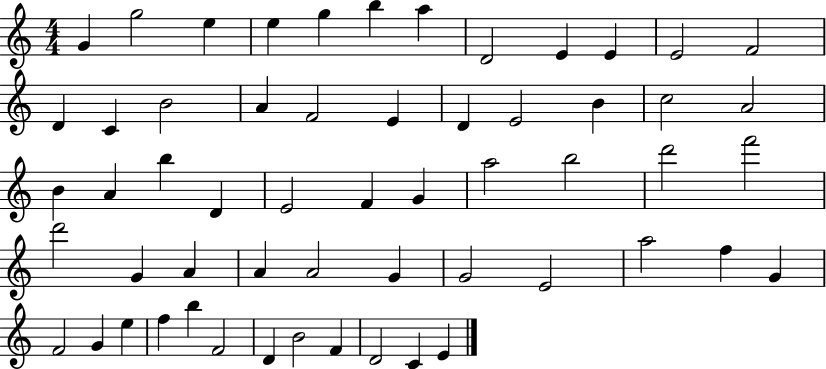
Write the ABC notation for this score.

X:1
T:
M:4/4
L:1/8
K:C
G2 g4 e2 | e2 g2 b2 a2 | D4 E2 E2 | E4 F4 |
D2 C2 B4 | A2 F4 E2 | D2 E4 B2 | c4 A4 |
B2 A2 b2 D2 | E4 F2 G2 | a4 b4 | d'4 f'4 |
d'4 G2 A2 | A2 A4 G2 | G4 E4 | a4 f2 G2 |
F4 G2 e2 | f2 b2 F4 | D2 B4 F2 | D4 C2 E2 |]